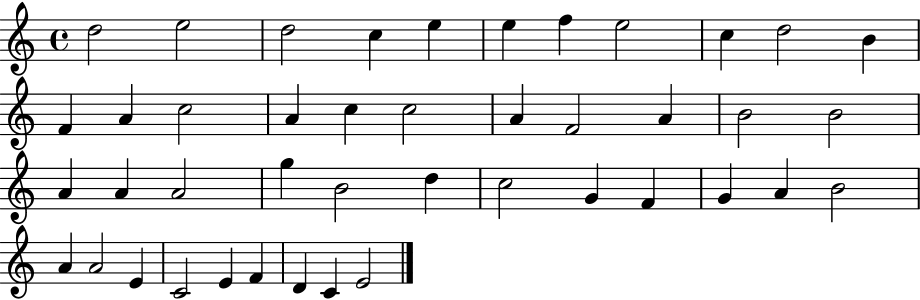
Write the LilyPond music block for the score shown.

{
  \clef treble
  \time 4/4
  \defaultTimeSignature
  \key c \major
  d''2 e''2 | d''2 c''4 e''4 | e''4 f''4 e''2 | c''4 d''2 b'4 | \break f'4 a'4 c''2 | a'4 c''4 c''2 | a'4 f'2 a'4 | b'2 b'2 | \break a'4 a'4 a'2 | g''4 b'2 d''4 | c''2 g'4 f'4 | g'4 a'4 b'2 | \break a'4 a'2 e'4 | c'2 e'4 f'4 | d'4 c'4 e'2 | \bar "|."
}